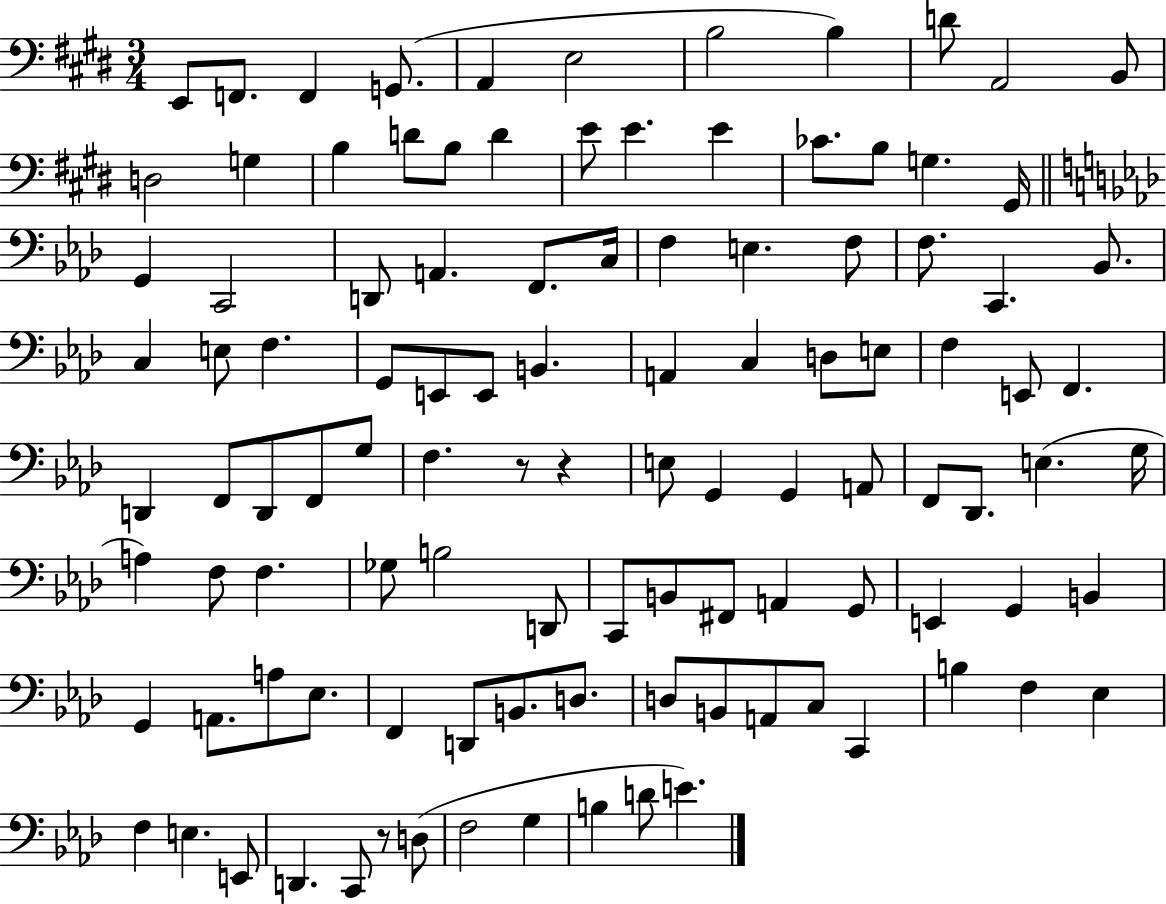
{
  \clef bass
  \numericTimeSignature
  \time 3/4
  \key e \major
  e,8 f,8. f,4 g,8.( | a,4 e2 | b2 b4) | d'8 a,2 b,8 | \break d2 g4 | b4 d'8 b8 d'4 | e'8 e'4. e'4 | ces'8. b8 g4. gis,16 | \break \bar "||" \break \key aes \major g,4 c,2 | d,8 a,4. f,8. c16 | f4 e4. f8 | f8. c,4. bes,8. | \break c4 e8 f4. | g,8 e,8 e,8 b,4. | a,4 c4 d8 e8 | f4 e,8 f,4. | \break d,4 f,8 d,8 f,8 g8 | f4. r8 r4 | e8 g,4 g,4 a,8 | f,8 des,8. e4.( g16 | \break a4) f8 f4. | ges8 b2 d,8 | c,8 b,8 fis,8 a,4 g,8 | e,4 g,4 b,4 | \break g,4 a,8. a8 ees8. | f,4 d,8 b,8. d8. | d8 b,8 a,8 c8 c,4 | b4 f4 ees4 | \break f4 e4. e,8 | d,4. c,8 r8 d8( | f2 g4 | b4 d'8 e'4.) | \break \bar "|."
}